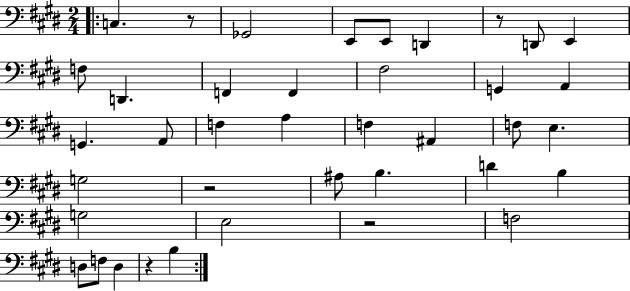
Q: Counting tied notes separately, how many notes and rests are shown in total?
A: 39